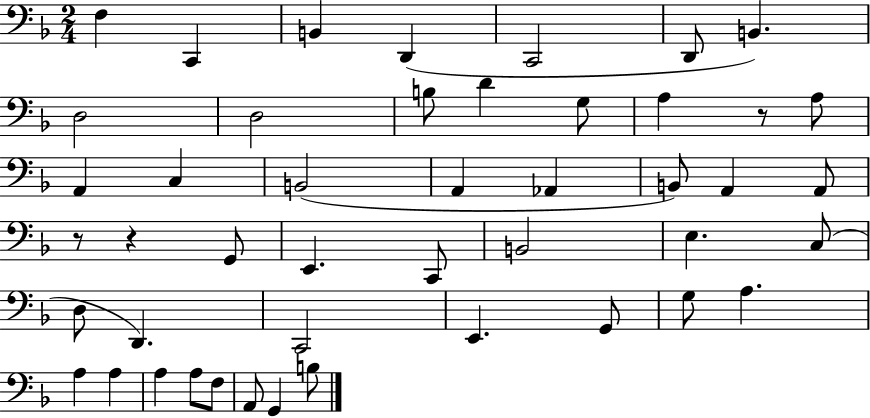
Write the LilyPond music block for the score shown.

{
  \clef bass
  \numericTimeSignature
  \time 2/4
  \key f \major
  f4 c,4 | b,4 d,4( | c,2 | d,8 b,4.) | \break d2 | d2 | b8 d'4 g8 | a4 r8 a8 | \break a,4 c4 | b,2( | a,4 aes,4 | b,8) a,4 a,8 | \break r8 r4 g,8 | e,4. c,8 | b,2 | e4. c8( | \break d8 d,4.) | c,2 | e,4. g,8 | g8 a4. | \break a4 a4 | a4 a8 f8 | a,8 g,4 b8 | \bar "|."
}